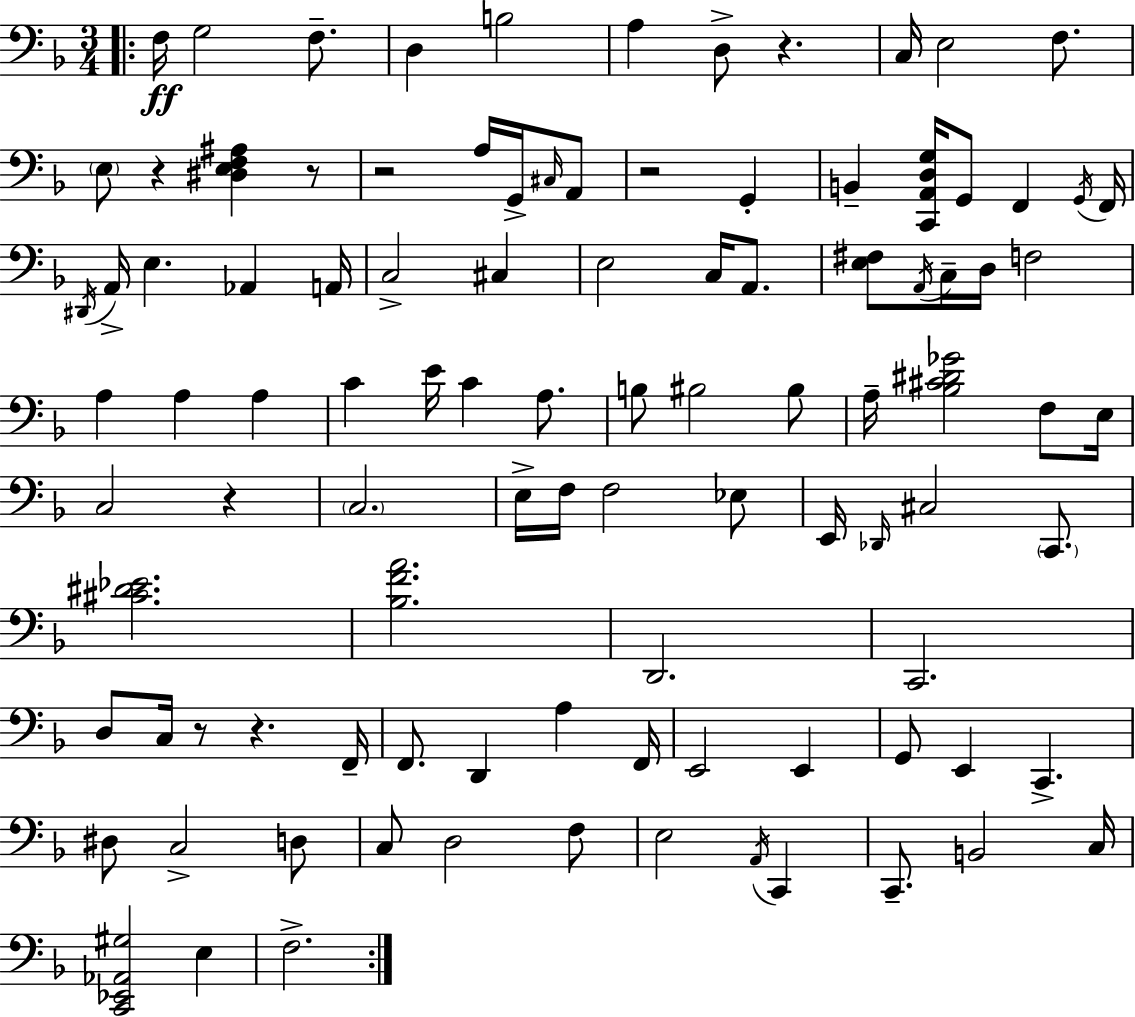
{
  \clef bass
  \numericTimeSignature
  \time 3/4
  \key f \major
  \repeat volta 2 { \bar ".|:" f16\ff g2 f8.-- | d4 b2 | a4 d8-> r4. | c16 e2 f8. | \break \parenthesize e8 r4 <dis e f ais>4 r8 | r2 a16 g,16-> \grace { cis16 } a,8 | r2 g,4-. | b,4-- <c, a, d g>16 g,8 f,4 \acciaccatura { g,16 } f,16 | \break \acciaccatura { dis,16 } a,16-> e4. aes,4 a,16 | c2-> cis4 | e2 c16 a,8. | <e fis>8 \acciaccatura { a,16 } c16-- d16 f2 | \break a4 a4 a4 | c'4 e'16 c'4 a8. | b8 bis2 bis8 | a16-- <bes cis' dis' ges'>2 f8 e16 | \break c2 r4 | \parenthesize c2. | e16-> f16 f2 ees8 | e,16 \grace { des,16 } cis2 \parenthesize c,8. | \break <cis' dis' ees'>2. | <bes f' a'>2. | d,2. | c,2. | \break d8 c16 r8 r4. f,16-- | f,8. d,4 a4 f,16 | e,2 e,4 | g,8 e,4 c,4.-> | \break dis8 c2-> d8 | c8 d2 f8 | e2 \acciaccatura { a,16 } c,4 | c,8.-- b,2 c16 | \break <c, ees, aes, gis>2 e4 | f2.-> | }
}